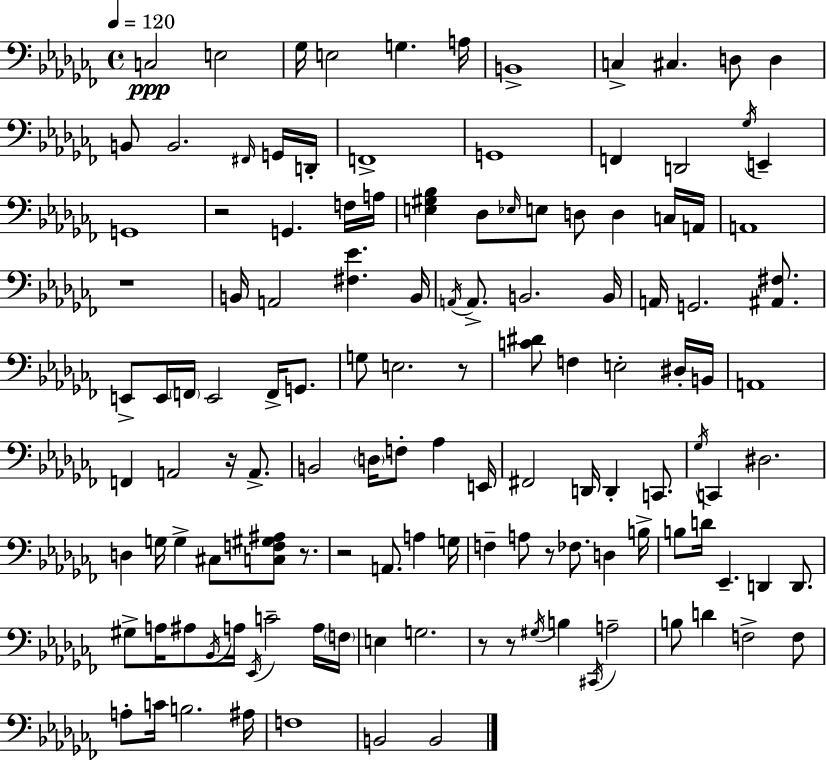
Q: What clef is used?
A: bass